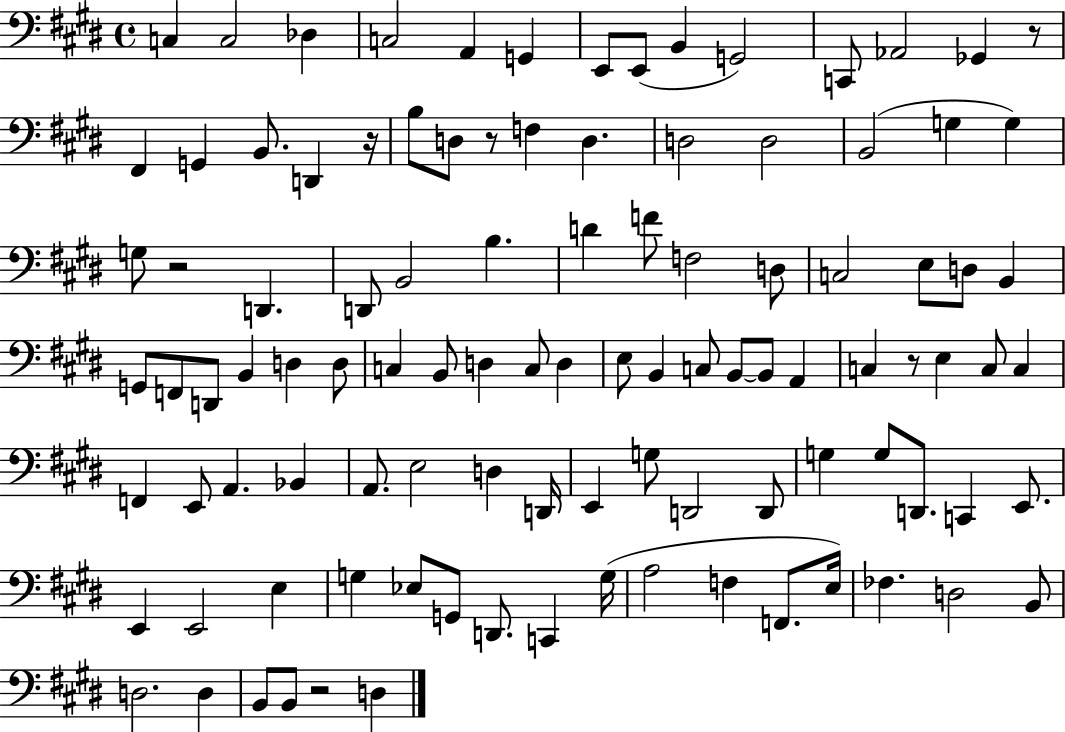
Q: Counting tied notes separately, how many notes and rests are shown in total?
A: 104